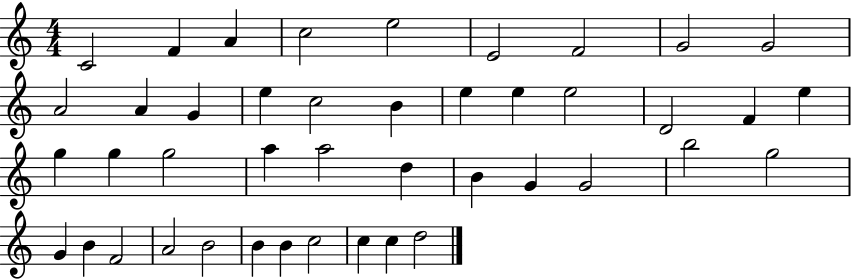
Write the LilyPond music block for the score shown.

{
  \clef treble
  \numericTimeSignature
  \time 4/4
  \key c \major
  c'2 f'4 a'4 | c''2 e''2 | e'2 f'2 | g'2 g'2 | \break a'2 a'4 g'4 | e''4 c''2 b'4 | e''4 e''4 e''2 | d'2 f'4 e''4 | \break g''4 g''4 g''2 | a''4 a''2 d''4 | b'4 g'4 g'2 | b''2 g''2 | \break g'4 b'4 f'2 | a'2 b'2 | b'4 b'4 c''2 | c''4 c''4 d''2 | \break \bar "|."
}